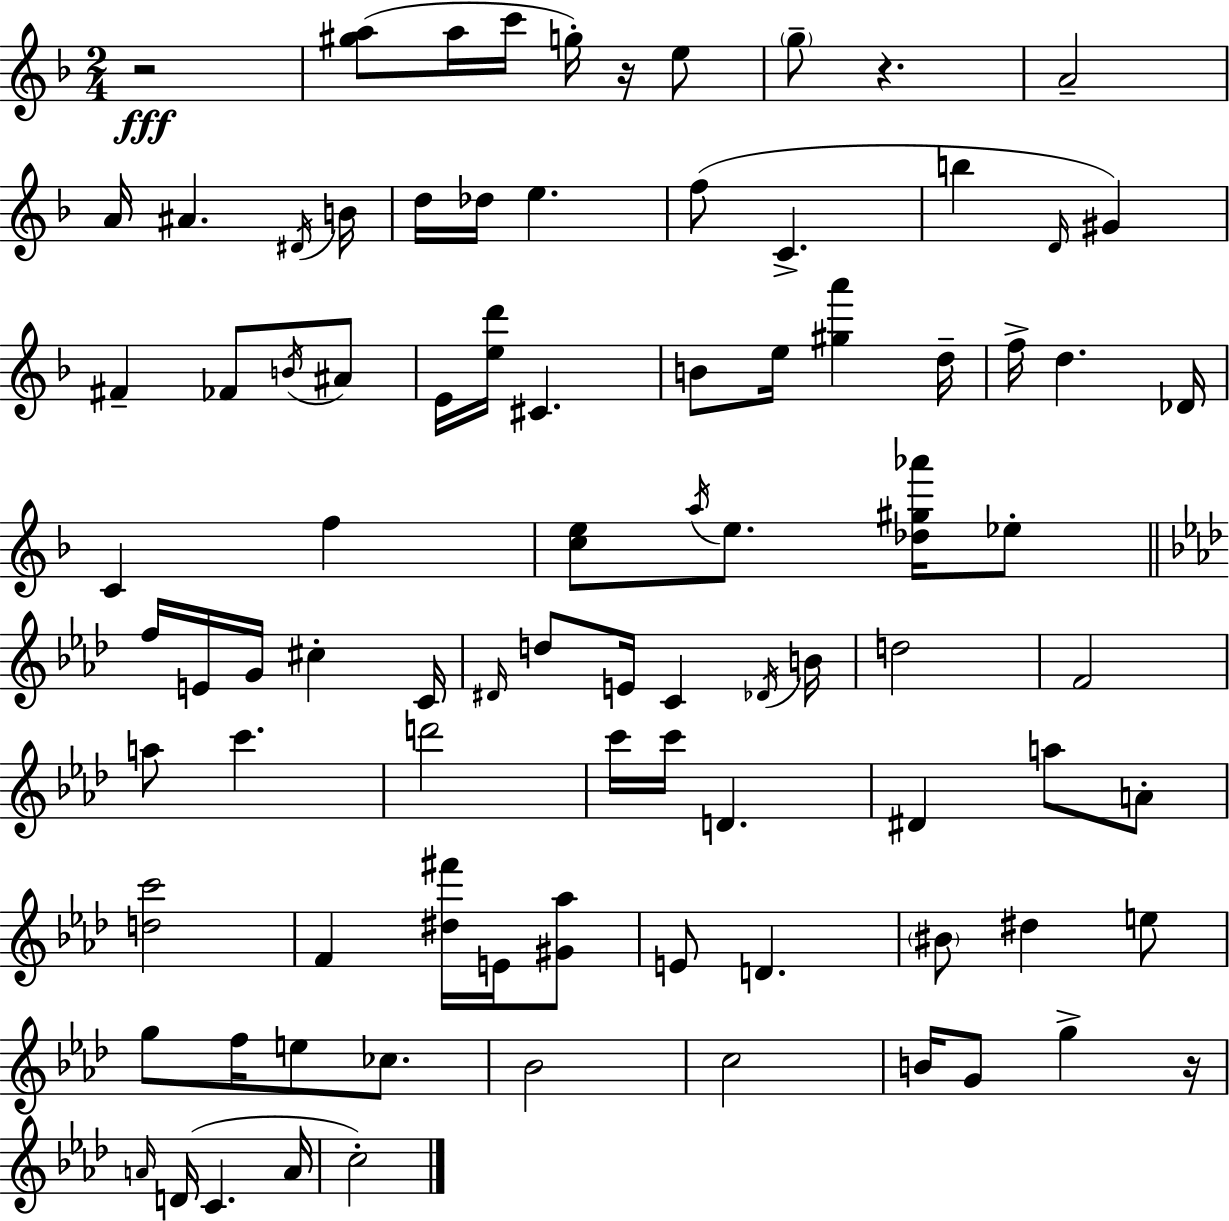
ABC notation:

X:1
T:
M:2/4
L:1/8
K:Dm
!fff!z4 | ([^ga] a/2 c'/2 .=g/2) z/2 e | !tenuto!g z3 | !tenuto!A4 |
A/2 ^A3 {/^D/2} =B/2 | d/2 _d/2 e3 | (f !accent!C3 | =b2 {D/2} ^G2) |
!tenuto!^F2 _F {/=B/2} ^A | E/2 [ed']/2 ^C3 | =B e/2 [^ga']2 !tenuto!d/2 | !accent!f/2 d3 _D/2 |
C2 f2 | [ce] {/a/2} e3/2 [_d^g_a']/2 ._e ||
K:Ab
f/2 =E/2 G/2 .^c2 =C/2 | {^D/2} =d =E/2 C2 {/_D/2} =B/2 | =d4 | F4 |
=a c'3 | =d'4 | c'/2 c'/2 =D3 | ^D2 =a .=A |
[=dc']4 | F2 [^d^f']/2 =E/2 [^Ga] | =E =D3 | ^B ^d2 =e |
g f/2 =e _c3/2 | B4 | c4 | =B/2 G !accent!g2 z/2 |
{=A/2} (=D/2 C3 =A/2 | .c4) |]